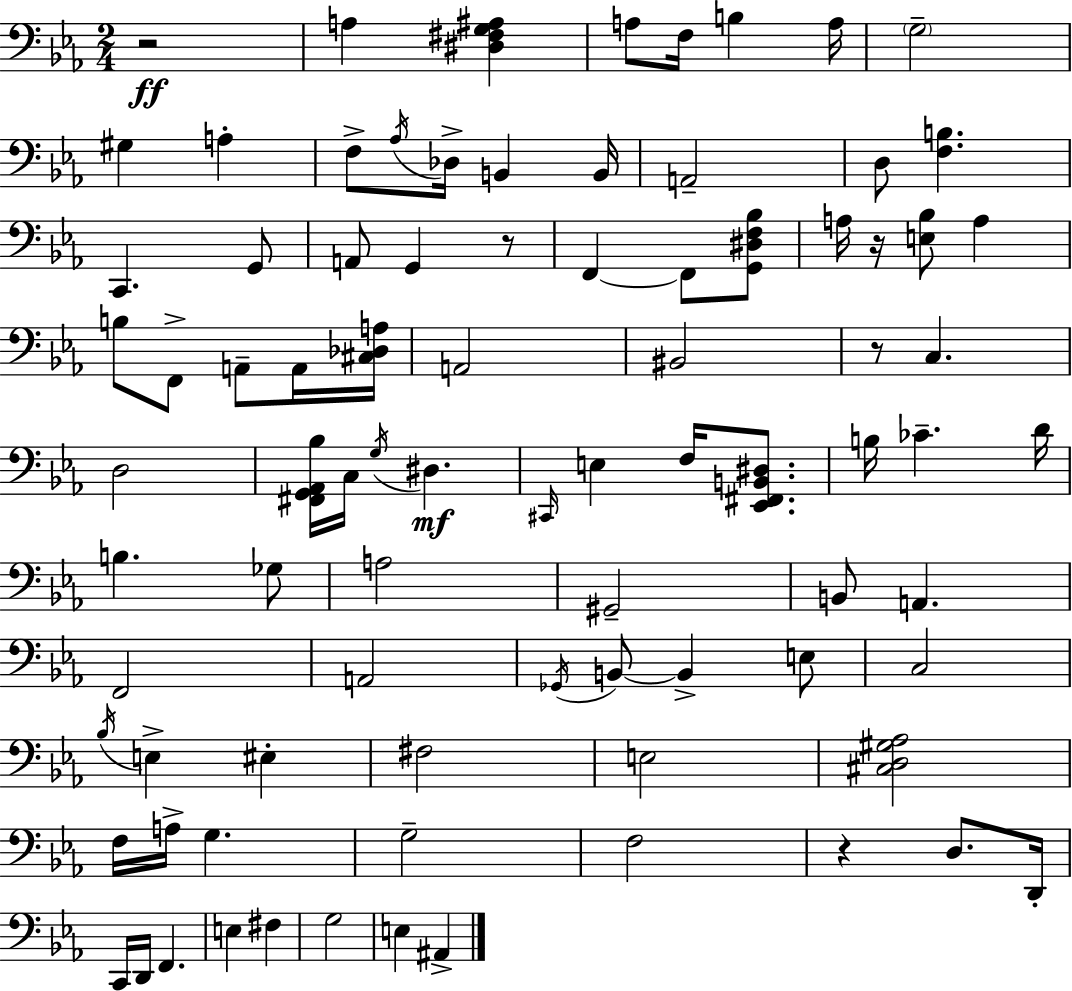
R/h A3/q [D#3,F#3,G3,A#3]/q A3/e F3/s B3/q A3/s G3/h G#3/q A3/q F3/e {Ab3/s} Db3/s B2/q B2/s A2/h D3/e [F3,B3]/q. C2/q. G2/e A2/e G2/q R/e F2/q F2/e [G2,D#3,F3,Bb3]/e A3/s R/s [E3,Bb3]/e A3/q B3/e F2/e A2/e A2/s [C#3,Db3,A3]/s A2/h B#2/h R/e C3/q. D3/h [F#2,G2,Ab2,Bb3]/s C3/s {G3/s} D#3/q. {C#2/s} E3/q F3/s [Eb2,F#2,B2,D#3]/e. B3/s Cb4/q. D4/s B3/q. Gb3/e A3/h G#2/h B2/e A2/q. F2/h A2/h {Gb2/s} B2/e B2/q E3/e C3/h {Bb3/s} E3/q E#3/q F#3/h E3/h [C#3,D3,G#3,Ab3]/h F3/s A3/s G3/q. G3/h F3/h R/q D3/e. D2/s C2/s D2/s F2/q. E3/q F#3/q G3/h E3/q A#2/q